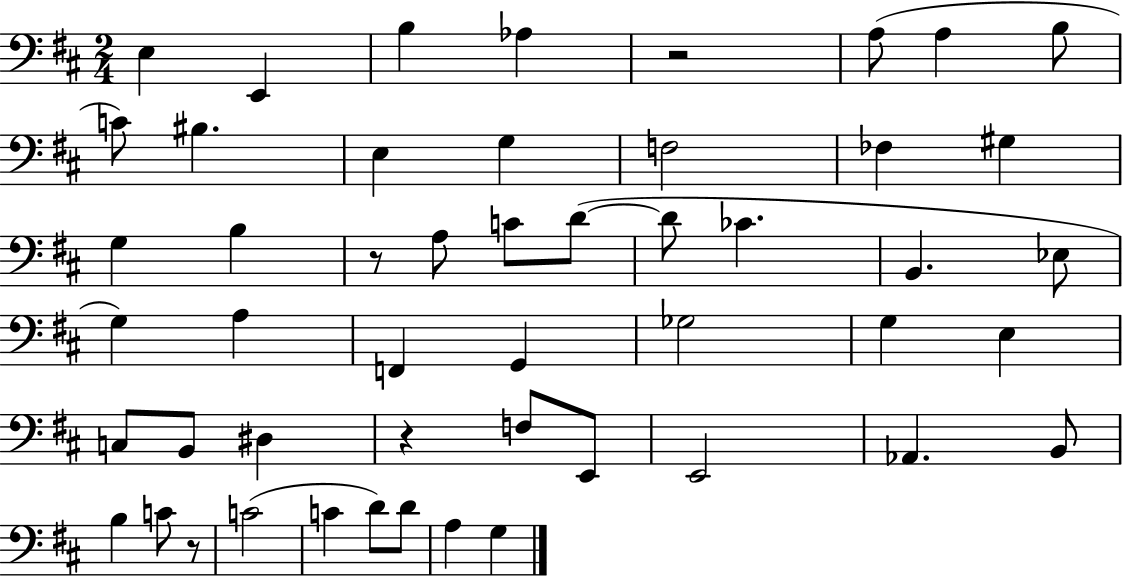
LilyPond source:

{
  \clef bass
  \numericTimeSignature
  \time 2/4
  \key d \major
  e4 e,4 | b4 aes4 | r2 | a8( a4 b8 | \break c'8) bis4. | e4 g4 | f2 | fes4 gis4 | \break g4 b4 | r8 a8 c'8 d'8~( | d'8 ces'4. | b,4. ees8 | \break g4) a4 | f,4 g,4 | ges2 | g4 e4 | \break c8 b,8 dis4 | r4 f8 e,8 | e,2 | aes,4. b,8 | \break b4 c'8 r8 | c'2( | c'4 d'8) d'8 | a4 g4 | \break \bar "|."
}